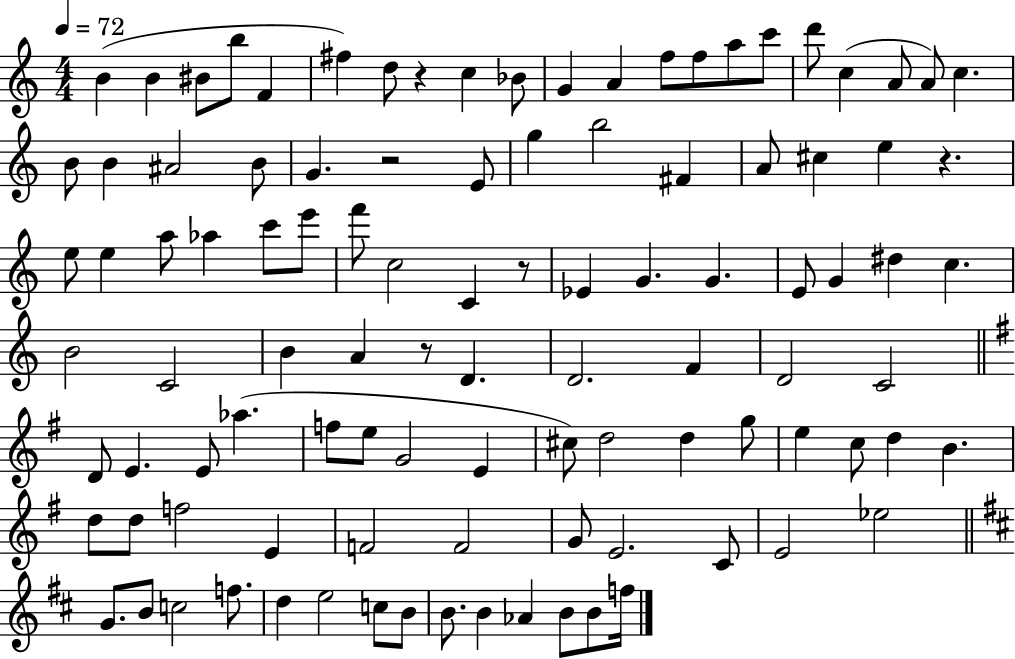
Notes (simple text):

B4/q B4/q B#4/e B5/e F4/q F#5/q D5/e R/q C5/q Bb4/e G4/q A4/q F5/e F5/e A5/e C6/e D6/e C5/q A4/e A4/e C5/q. B4/e B4/q A#4/h B4/e G4/q. R/h E4/e G5/q B5/h F#4/q A4/e C#5/q E5/q R/q. E5/e E5/q A5/e Ab5/q C6/e E6/e F6/e C5/h C4/q R/e Eb4/q G4/q. G4/q. E4/e G4/q D#5/q C5/q. B4/h C4/h B4/q A4/q R/e D4/q. D4/h. F4/q D4/h C4/h D4/e E4/q. E4/e Ab5/q. F5/e E5/e G4/h E4/q C#5/e D5/h D5/q G5/e E5/q C5/e D5/q B4/q. D5/e D5/e F5/h E4/q F4/h F4/h G4/e E4/h. C4/e E4/h Eb5/h G4/e. B4/e C5/h F5/e. D5/q E5/h C5/e B4/e B4/e. B4/q Ab4/q B4/e B4/e F5/s